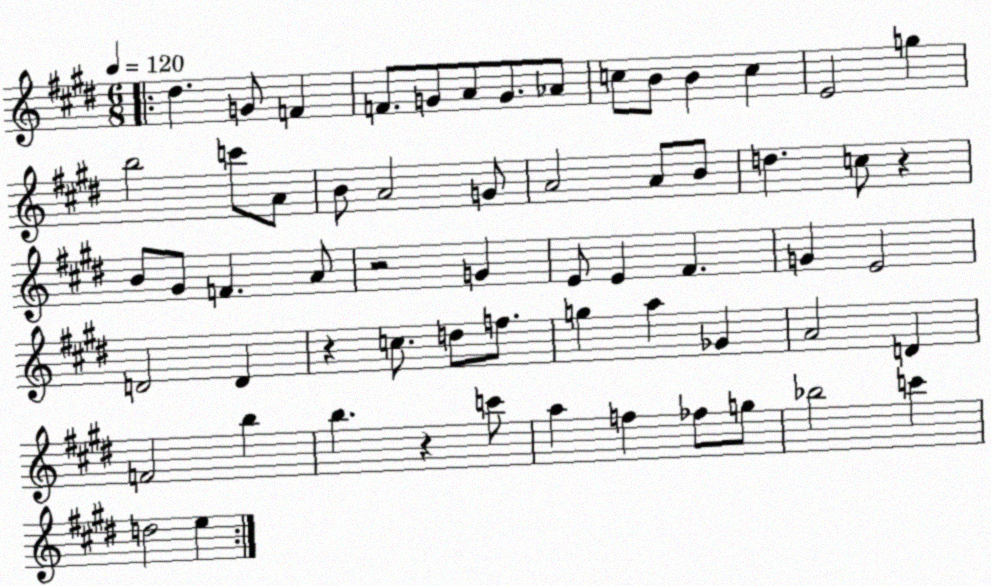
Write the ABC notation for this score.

X:1
T:
M:6/8
L:1/8
Q:1/4=120
K:E
|: d3 =G =F2 | =F3/2 =G A =G3/2 _A | =c B B2 =c2 | E4 =g2 |
b4 =c' A | B A4 =G | A4 A B | =d3 =c z2 |
B G =F3 A | z4 =G2 | E E2 F3 | =G2 E4 |
=D4 =D2 | z2 =c3/2 =d =f3/2 | =g2 a2 _G2 | A4 =D2 |
=F4 b2 | b3 z2 =c' | a2 =f2 _f =g | _b4 =c'2 |
=d4 e2 :|